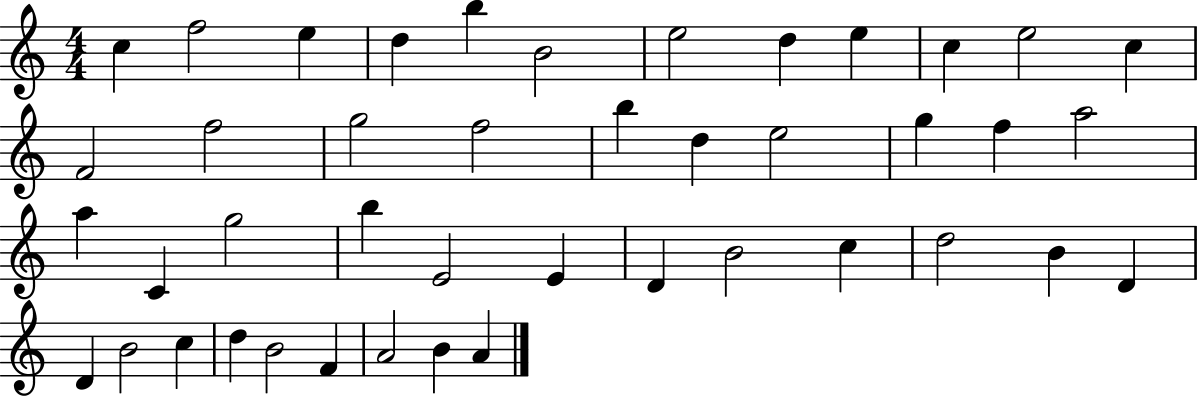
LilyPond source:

{
  \clef treble
  \numericTimeSignature
  \time 4/4
  \key c \major
  c''4 f''2 e''4 | d''4 b''4 b'2 | e''2 d''4 e''4 | c''4 e''2 c''4 | \break f'2 f''2 | g''2 f''2 | b''4 d''4 e''2 | g''4 f''4 a''2 | \break a''4 c'4 g''2 | b''4 e'2 e'4 | d'4 b'2 c''4 | d''2 b'4 d'4 | \break d'4 b'2 c''4 | d''4 b'2 f'4 | a'2 b'4 a'4 | \bar "|."
}